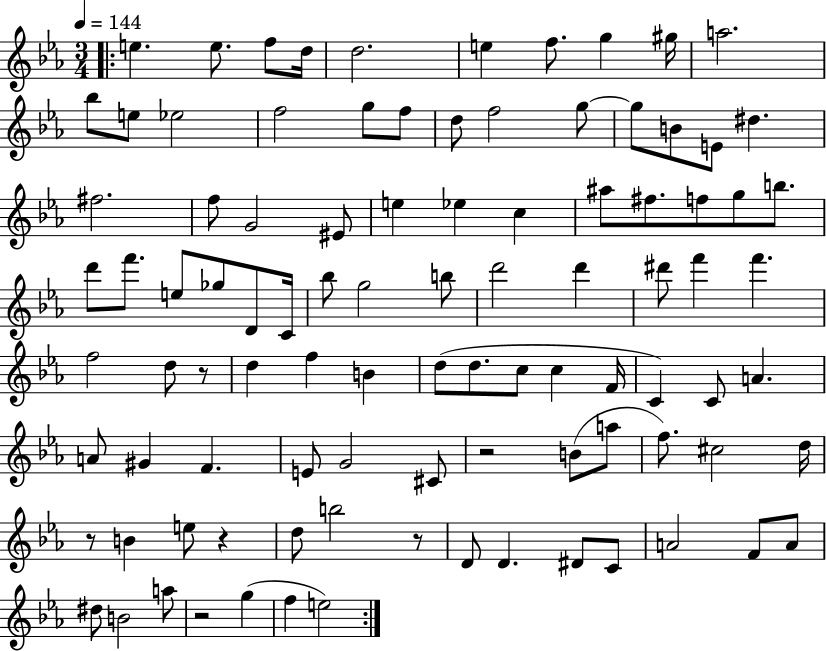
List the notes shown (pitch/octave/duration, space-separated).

E5/q. E5/e. F5/e D5/s D5/h. E5/q F5/e. G5/q G#5/s A5/h. Bb5/e E5/e Eb5/h F5/h G5/e F5/e D5/e F5/h G5/e G5/e B4/e E4/e D#5/q. F#5/h. F5/e G4/h E#4/e E5/q Eb5/q C5/q A#5/e F#5/e. F5/e G5/e B5/e. D6/e F6/e. E5/e Gb5/e D4/e C4/s Bb5/e G5/h B5/e D6/h D6/q D#6/e F6/q F6/q. F5/h D5/e R/e D5/q F5/q B4/q D5/e D5/e. C5/e C5/q F4/s C4/q C4/e A4/q. A4/e G#4/q F4/q. E4/e G4/h C#4/e R/h B4/e A5/e F5/e. C#5/h D5/s R/e B4/q E5/e R/q D5/e B5/h R/e D4/e D4/q. D#4/e C4/e A4/h F4/e A4/e D#5/e B4/h A5/e R/h G5/q F5/q E5/h